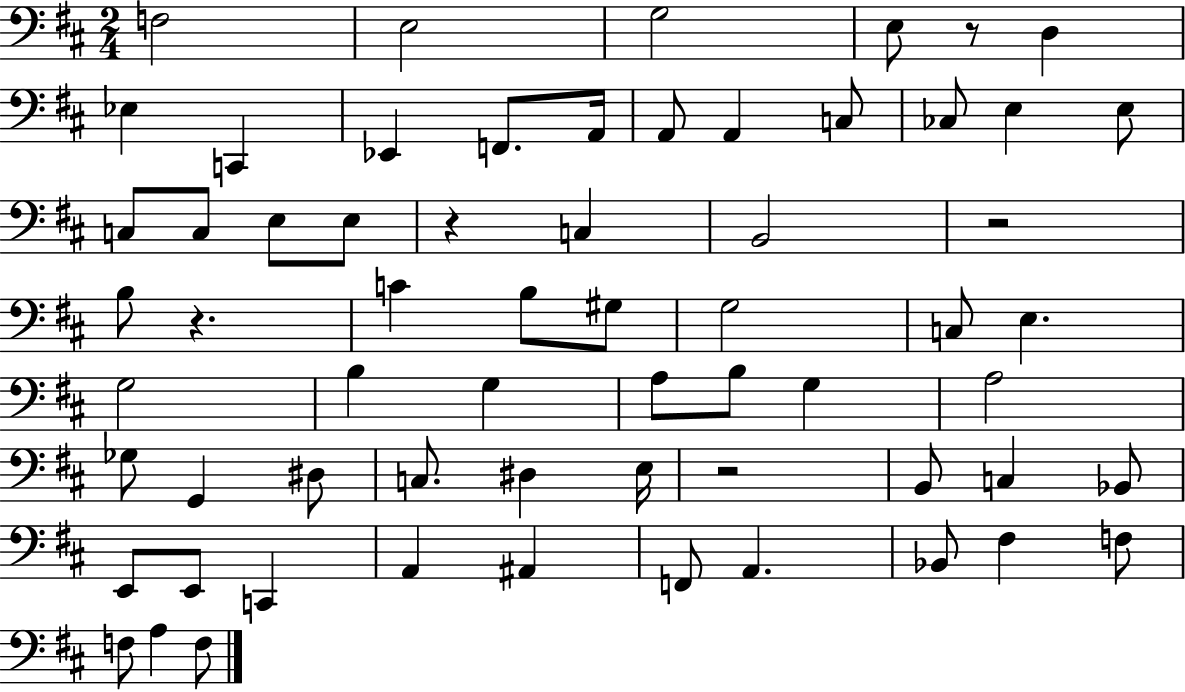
F3/h E3/h G3/h E3/e R/e D3/q Eb3/q C2/q Eb2/q F2/e. A2/s A2/e A2/q C3/e Cb3/e E3/q E3/e C3/e C3/e E3/e E3/e R/q C3/q B2/h R/h B3/e R/q. C4/q B3/e G#3/e G3/h C3/e E3/q. G3/h B3/q G3/q A3/e B3/e G3/q A3/h Gb3/e G2/q D#3/e C3/e. D#3/q E3/s R/h B2/e C3/q Bb2/e E2/e E2/e C2/q A2/q A#2/q F2/e A2/q. Bb2/e F#3/q F3/e F3/e A3/q F3/e